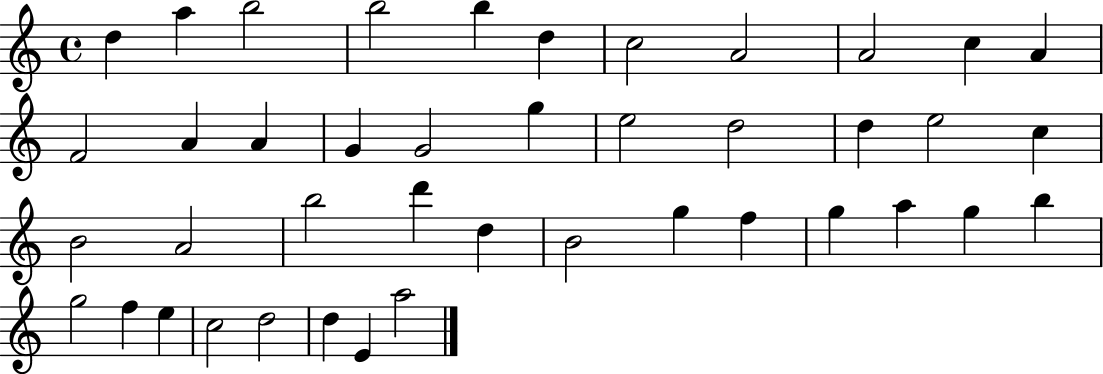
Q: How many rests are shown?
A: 0